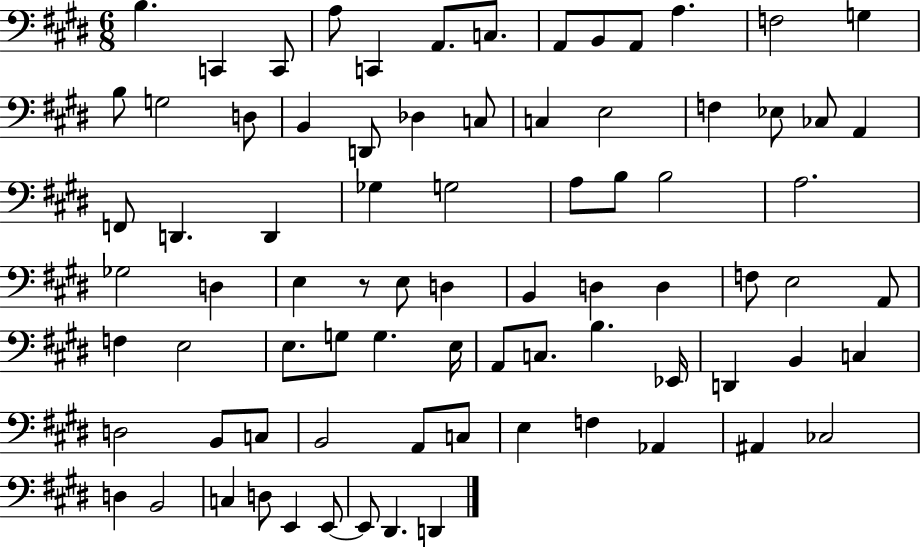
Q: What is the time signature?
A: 6/8